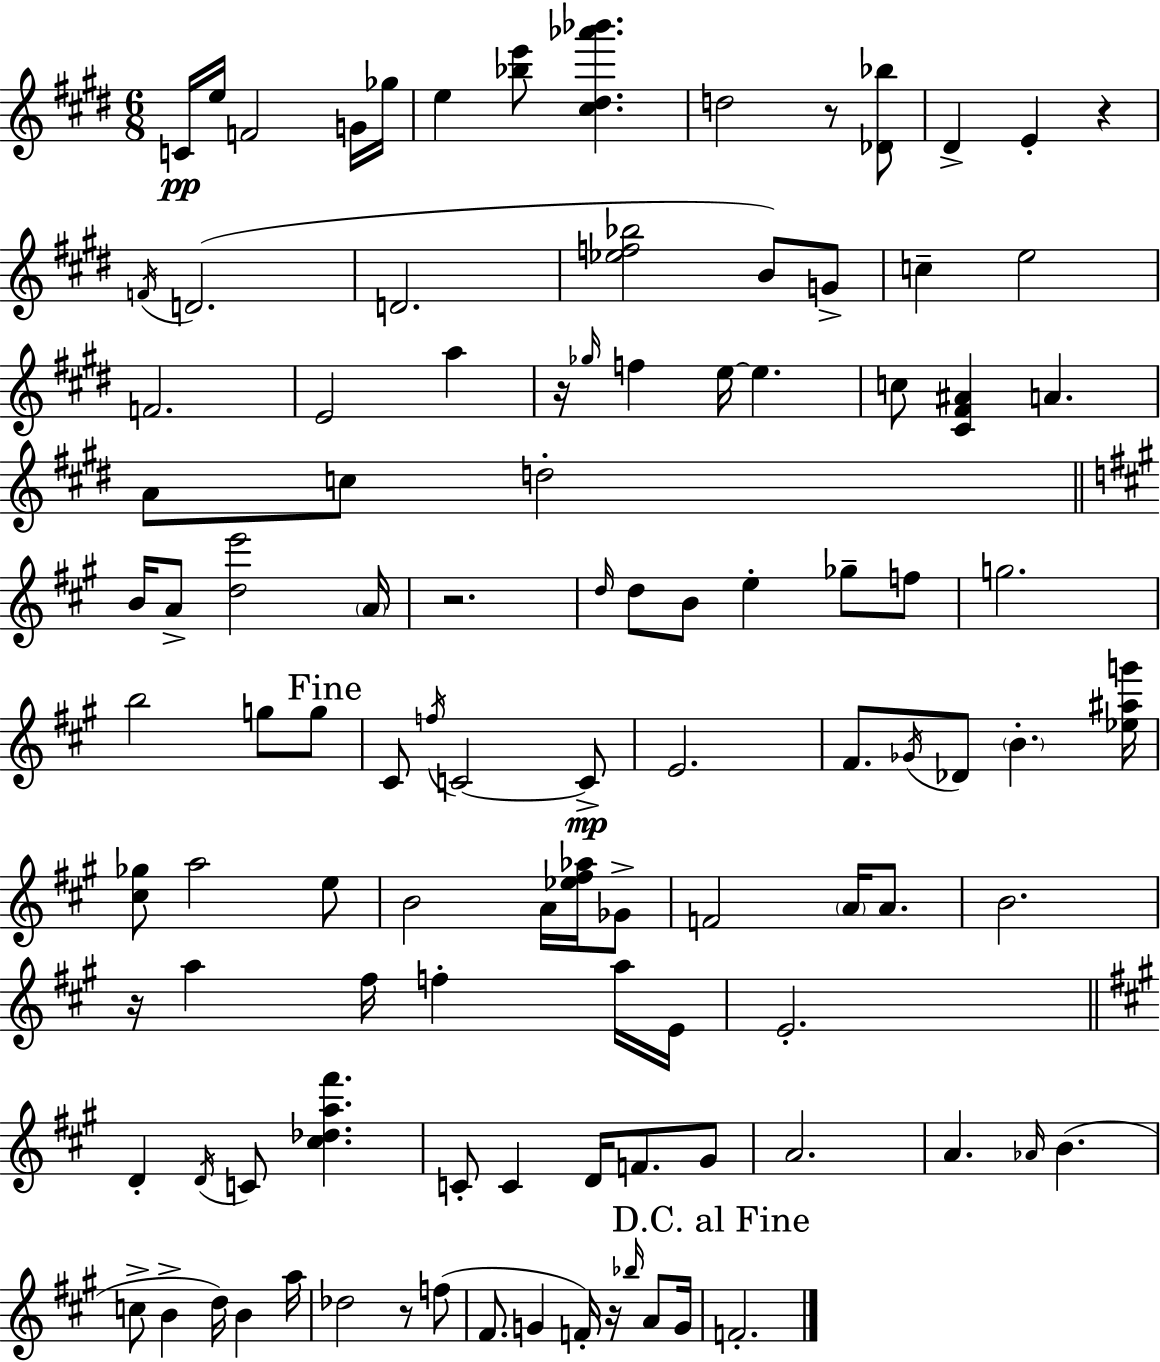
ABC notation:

X:1
T:
M:6/8
L:1/8
K:E
!pp!=C/2 e/2 =F4 =G/2 _g/2 | e2 [_be'] [cd_a'_b']3 | =d4 z [_D_b] | !accent!D2 .E2 z2 |
{/=F/2} (=D6 | =D6 | [_e=f_b]4 =B) !accent!=G | !tenuto!=c2 e4 |
=F6 | E4 a2 | z/2 {_g/2} =f2 e/2- e3 | =c [^CF^A]2 =A3 |
A =c .=d4 ||
K:A
B/2 !accent!A [de']4 A/2 | z6 | {d/2} d B .e2 !tenuto!_g =f | =g6 |
b4 =g =g "^Fine"| C {/=f/2} =C4- !mp!!accent!=C | E6 | F3/2 {/_G/2} _D .B3 [_e^a=g']/2 |
[c_g] a4 e | B4 A/2 [_ef_a]/2 !accent!_G | =F4 A/2 A3/2 | B6 |
z/2 a2 f/2 .=f2 a/2 E/2 | .E6 ||
K:A
.D2 {/D/2} =C [^c_daf']3 | .=C =C2 D/2 =F3/2 G | A6 | A3 {_A/2} (B3 |
!accent!=c !accent!B2 d/2) B2 a/2 | _d4 z (=f | F3/2 =G2 .=F/2) z/2 {_b/2} A =G/2 | .=F6 "^D.C. al Fine"|]